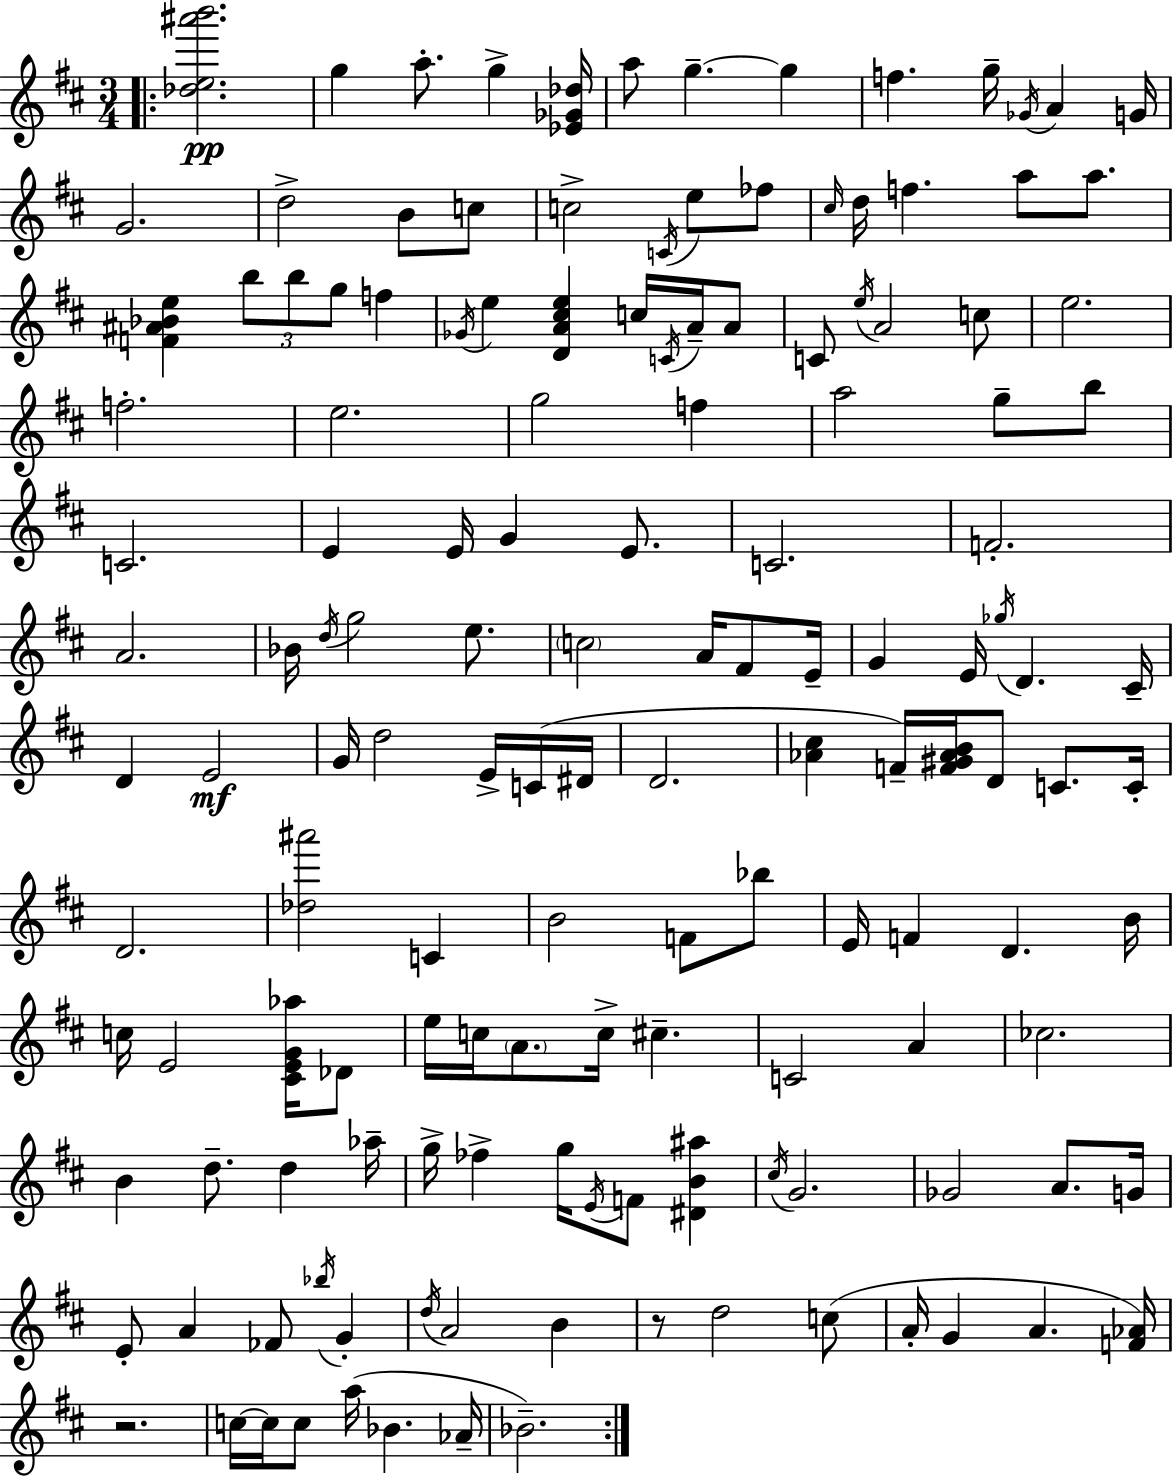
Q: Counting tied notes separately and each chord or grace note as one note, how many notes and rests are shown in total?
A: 145